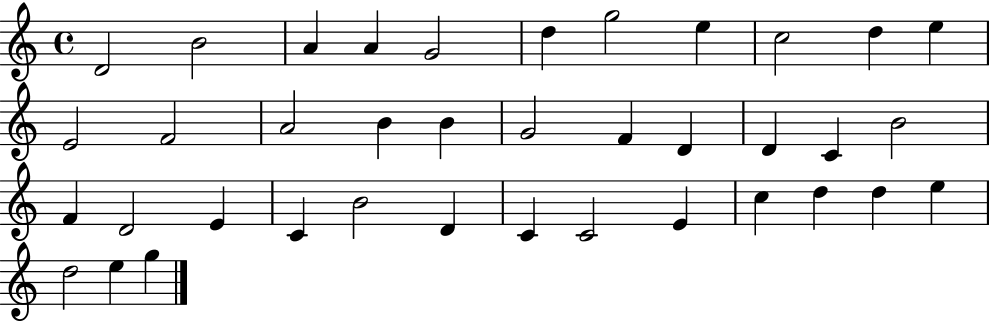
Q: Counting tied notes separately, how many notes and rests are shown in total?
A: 38